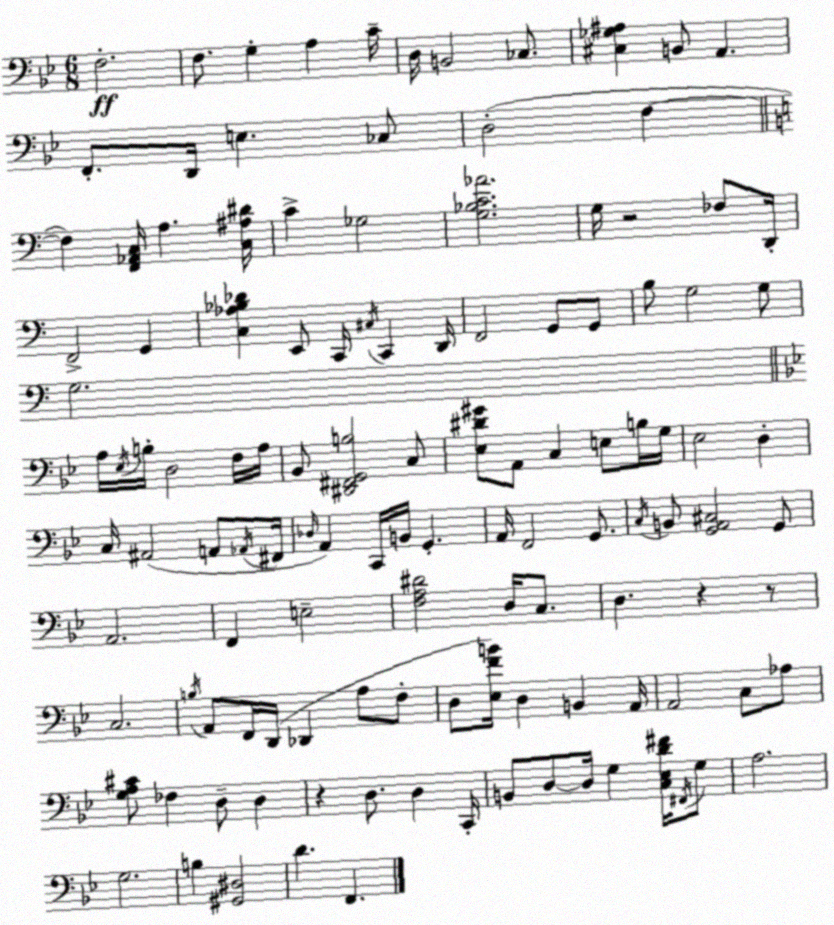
X:1
T:
M:6/8
L:1/8
K:Gm clef=bass
!ff!.F,6 | F,3/2 .G,2 A,2 !tenuto!C/2 | D,/2 =B,,4 _C,3/2 | [^C,_G,^A,]2 =B,, =A,,3 |
.F,,3/2 D,,/2 =E,3 _C, | (.D,4 F,2- ||
K:Am clef=bass
F,2) [F,,_A,,C,]/2 =A,3 [C,^A,^D]/2 | !accent!C2 _G,4 | [G,_B,C_A]6 | G,/2 z4 _F, .D,,/2 |
!accent!F,,4 G,,2 | [C,_A,_B,_D]2 E,, C,,/2 {/^C,/2} =C,,2 =D,,/2 | F,,4 G,, G,, | B, G,4 G, |
G,6 ||
K:Bb clef=bass
A,/2 {/E,/2} .=B,/2 D,4 F,/2 A,/2 | B,, [^D,,^F,,G,,=B,]4 C, | [E,^D^G] A,, C,2 =E, =B,/2 =G,/2 | E,4 .D,2 |
C,/2 (^A,,4 =A,, {/_A,,/2} ^F,,/2 | {_D,/2} A,,2) C,,/2 =B,,/2 .G,,3 | A,,/2 F,,4 G,,3/2 | {/C,/2} =B,, [G,,A,,^C,]4 G,, |
A,,6 | F,,2 !tenuto!=E,4 | [F,A,^D]4 =D,/2 C,3/2 | D,3 z2 z |
C,6 | {/=B,/2} A,, F,,/2 (D,,/2 _D,,2 A, .F, | D, [E,F=B]/2) D,2 =B,,2 A,,/2 | A,,4 C, _A, |
[G,A,^C] _F,2 !tenuto!D, D,2 | z2 D,3/2 D,2 .C,,/2 | =B,, D,- D,/2 G,2 [C,E,D^F]/2 {/^F,,/2} G, | A,6 |
G,6 | =B,2 [^G,,^D,]4 | D3 F,,3 |]